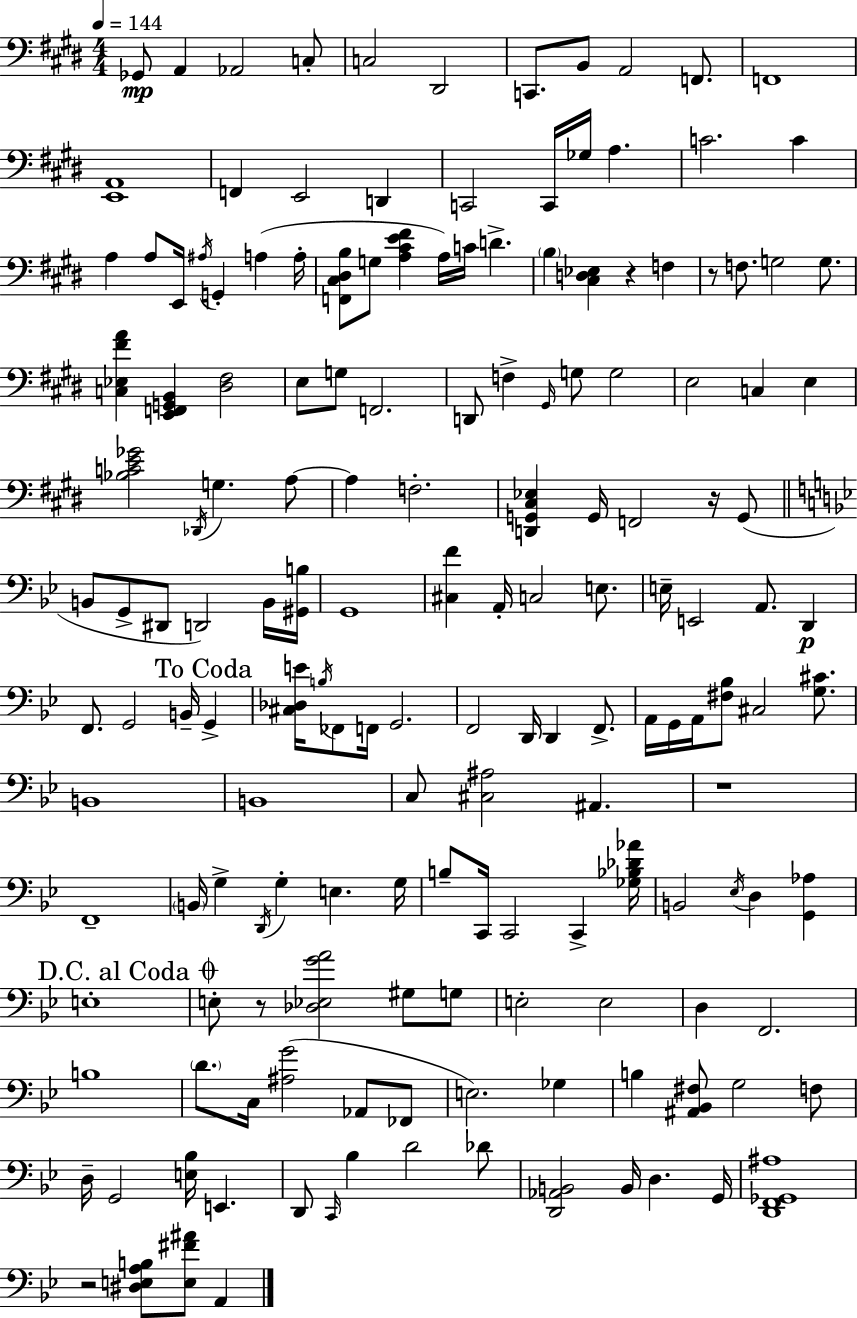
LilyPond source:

{
  \clef bass
  \numericTimeSignature
  \time 4/4
  \key e \major
  \tempo 4 = 144
  ges,8\mp a,4 aes,2 c8-. | c2 dis,2 | c,8. b,8 a,2 f,8. | f,1 | \break <e, a,>1 | f,4 e,2 d,4 | c,2 c,16 ges16 a4. | c'2. c'4 | \break a4 a8 e,16 \acciaccatura { ais16 } g,4-. a4( a16-. | <f, cis dis b>8 g8 <a cis' e' fis'>4 a16) c'16 d'4.-> | \parenthesize b4 <cis d ees>4 r4 f4 | r8 f8. g2 g8. | \break <c ees fis' a'>4 <e, f, g, b,>4 <dis fis>2 | e8 g8 f,2. | d,8 f4-> \grace { gis,16 } g8 g2 | e2 c4 e4 | \break <bes c' e' ges'>2 \acciaccatura { des,16 } g4. a8~ | a4 f2.-. | <d, g, cis ees>4 g,16 f,2 r16 g,8( | \bar "||" \break \key bes \major b,8 g,8-> dis,8 d,2) b,16 <gis, b>16 | g,1 | <cis f'>4 a,16-. c2 e8. | e16-- e,2 a,8. d,4\p | \break f,8. g,2 b,16-- g,4-> | \once \override Score.RehearsalMark.break-visibility = #begin-of-line-invisible \once \override Score.RehearsalMark.self-alignment-X = #RIGHT \mark "To Coda" <cis des e'>16 \acciaccatura { b16 } fes,8 f,16 g,2. | f,2 d,16 d,4 f,8.-> | a,16 g,16 a,16 <fis bes>8 cis2 <g cis'>8. | \break b,1 | b,1 | c8 <cis ais>2 ais,4. | r1 | \break f,1-- | \parenthesize b,16 g4-> \acciaccatura { d,16 } g4-. e4. g16 | b8-- c,16 c,2 c,4-> <ges bes des' aes'>16 | b,2 \acciaccatura { ees16 } d4 <g, aes>4 | \break e1-. | \once \override Score.RehearsalMark.break-visibility = #begin-of-line-invisible \once \override Score.RehearsalMark.self-alignment-X = #RIGHT \mark "D.C. al Coda" <>^\markup { \musicglyph "scripts.coda" } e8-. r8 <des ees g' a'>2 gis8 g8 | e2-. e2 | d4 f,2. | \break b1 | \parenthesize d'8. c16 <ais g'>2( aes,8 fes,8 | e2.) ges4 | b4 <ais, bes, fis>8 g2 f8 | \break d16-- g,2 <e bes>16 e,4. | d,8 \grace { c,16 } bes4 d'2 des'8 | <d, aes, b,>2 b,16 d4. g,16 | <d, f, ges, ais>1 | \break r2 <dis e a b>8 <e fis' ais'>8 a,4 | \bar "|."
}